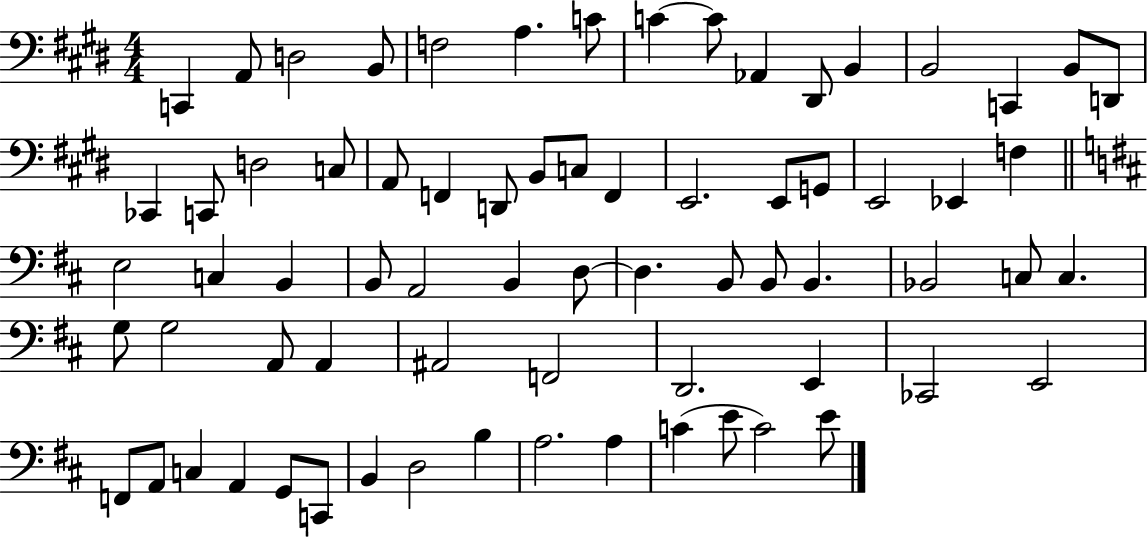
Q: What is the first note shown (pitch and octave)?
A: C2